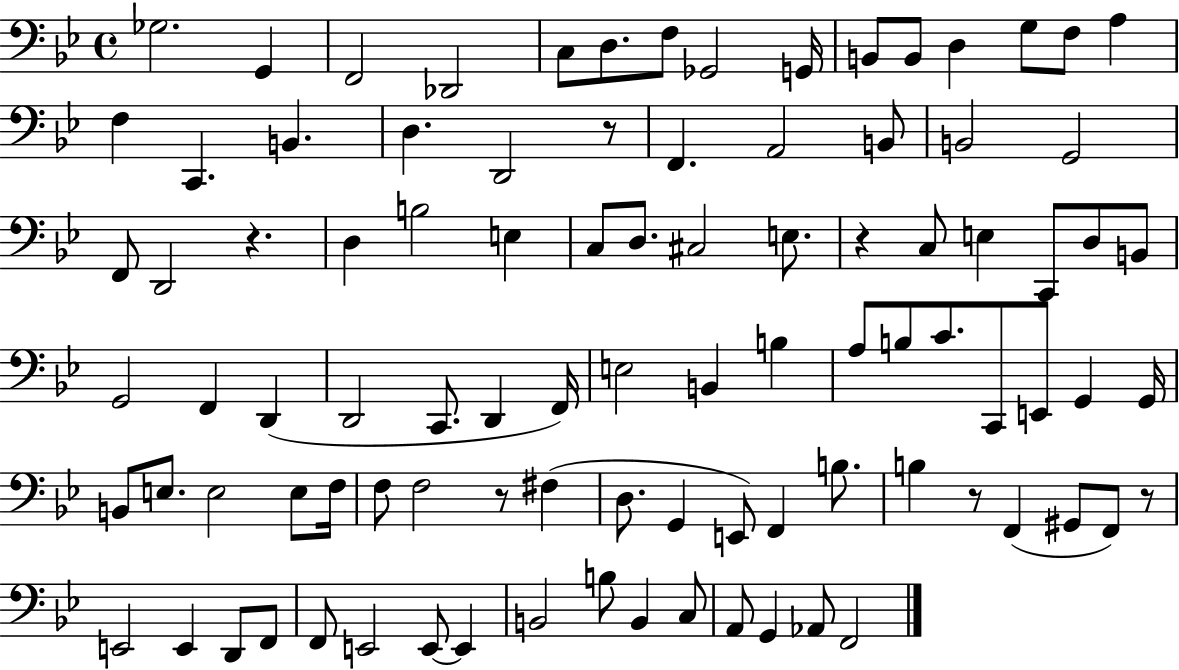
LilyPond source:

{
  \clef bass
  \time 4/4
  \defaultTimeSignature
  \key bes \major
  ges2. g,4 | f,2 des,2 | c8 d8. f8 ges,2 g,16 | b,8 b,8 d4 g8 f8 a4 | \break f4 c,4. b,4. | d4. d,2 r8 | f,4. a,2 b,8 | b,2 g,2 | \break f,8 d,2 r4. | d4 b2 e4 | c8 d8. cis2 e8. | r4 c8 e4 c,8 d8 b,8 | \break g,2 f,4 d,4( | d,2 c,8. d,4 f,16) | e2 b,4 b4 | a8 b8 c'8. c,8 e,8 g,4 g,16 | \break b,8 e8. e2 e8 f16 | f8 f2 r8 fis4( | d8. g,4 e,8) f,4 b8. | b4 r8 f,4( gis,8 f,8) r8 | \break e,2 e,4 d,8 f,8 | f,8 e,2 e,8~ e,4 | b,2 b8 b,4 c8 | a,8 g,4 aes,8 f,2 | \break \bar "|."
}